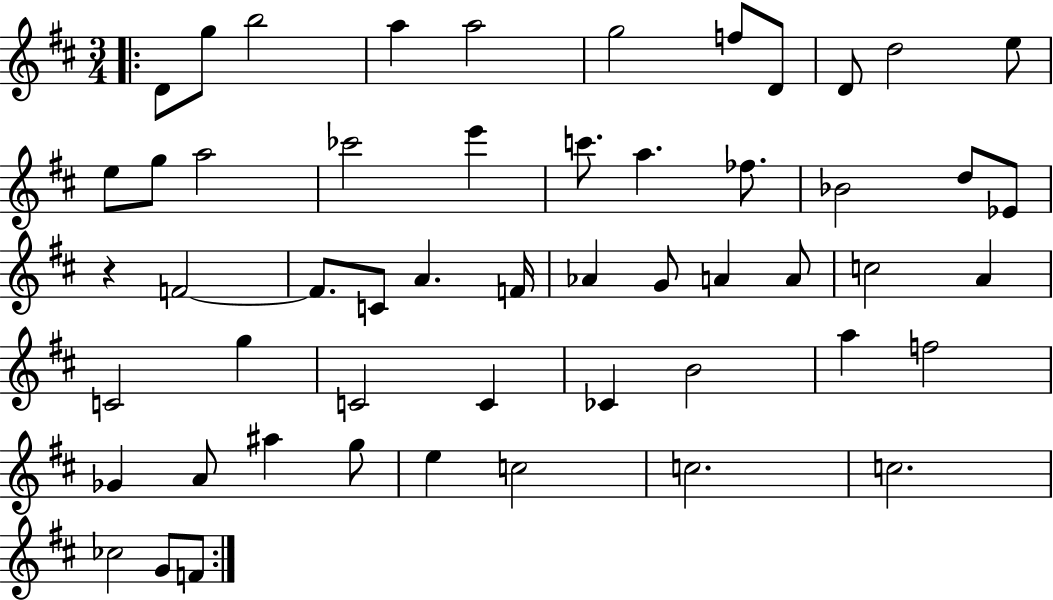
X:1
T:
M:3/4
L:1/8
K:D
|: D g b4 | a2 a4 | g4 =f D | D d4 e |
e g a4 | _c'4 e'2 | =c'3/2 a3 _f3/2 | _B4 d _E |
z2 =F4- | =F3/2 =C A3 =F/2 | _A2 G =A2 =A | =c4 A2 |
=C4 g2 | =C4 =C2 | _C2 B4 | a2 =f4 |
_G2 A ^a2 =g | e2 =c4 | =c6 | =c6 |
_c4 G =F :|